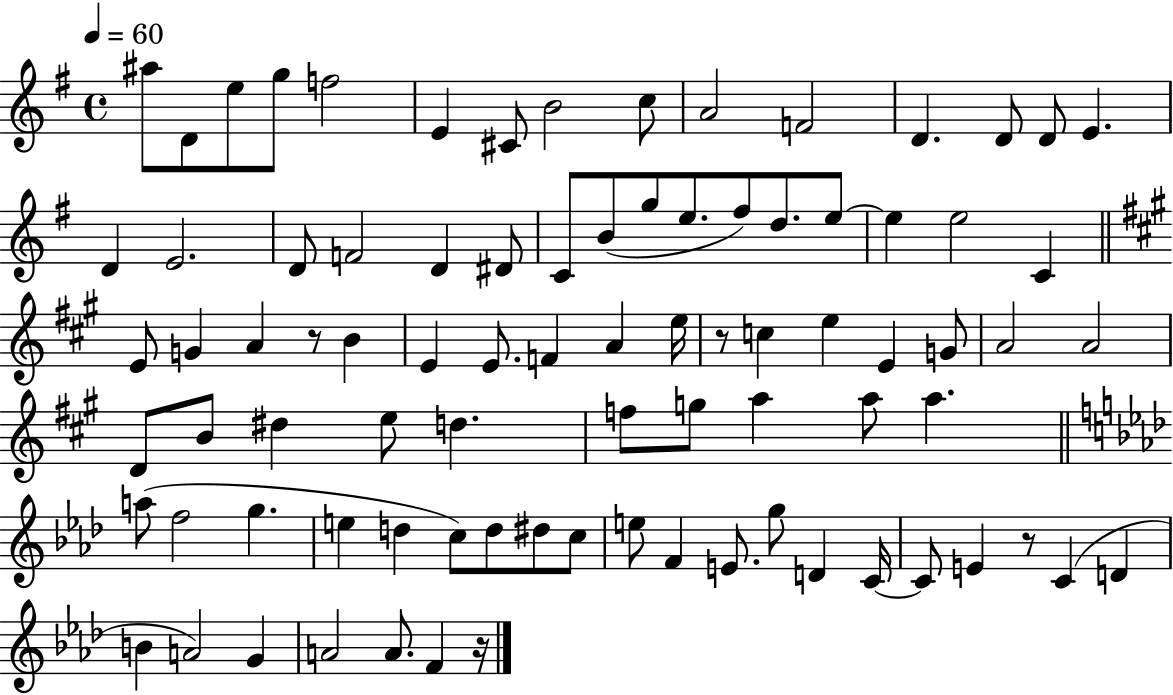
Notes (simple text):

A#5/e D4/e E5/e G5/e F5/h E4/q C#4/e B4/h C5/e A4/h F4/h D4/q. D4/e D4/e E4/q. D4/q E4/h. D4/e F4/h D4/q D#4/e C4/e B4/e G5/e E5/e. F#5/e D5/e. E5/e E5/q E5/h C4/q E4/e G4/q A4/q R/e B4/q E4/q E4/e. F4/q A4/q E5/s R/e C5/q E5/q E4/q G4/e A4/h A4/h D4/e B4/e D#5/q E5/e D5/q. F5/e G5/e A5/q A5/e A5/q. A5/e F5/h G5/q. E5/q D5/q C5/e D5/e D#5/e C5/e E5/e F4/q E4/e. G5/e D4/q C4/s C4/e E4/q R/e C4/q D4/q B4/q A4/h G4/q A4/h A4/e. F4/q R/s